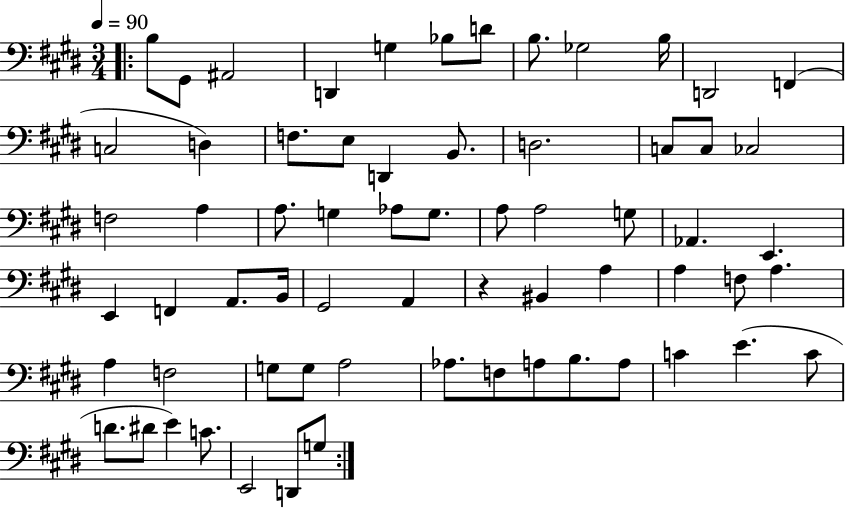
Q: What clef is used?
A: bass